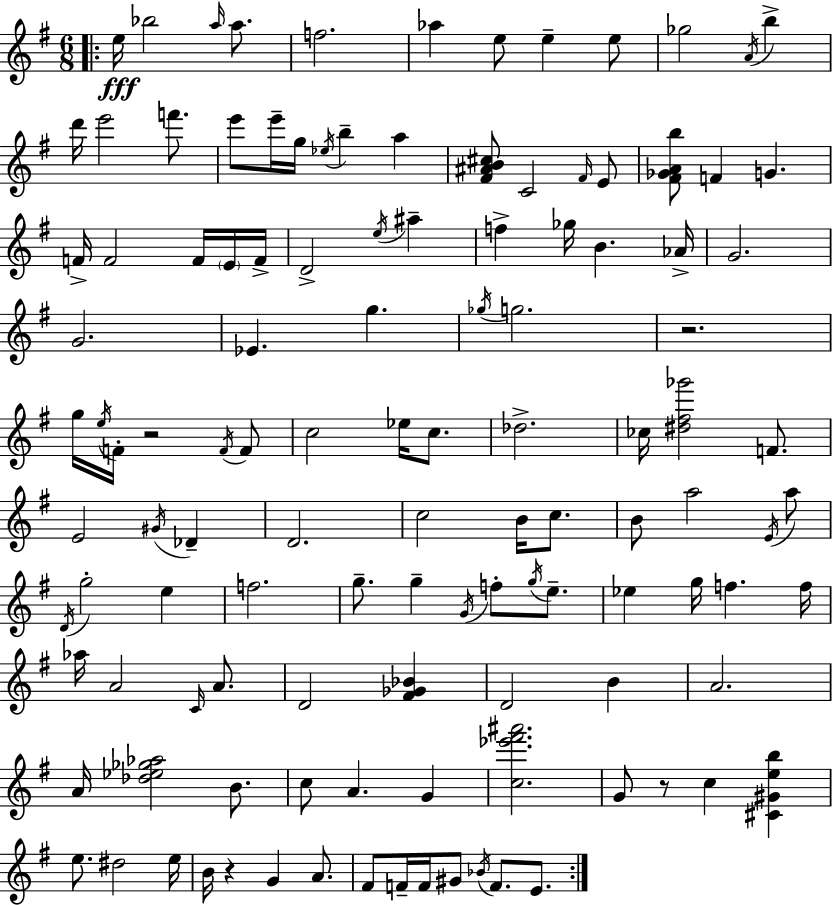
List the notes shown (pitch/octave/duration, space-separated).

E5/s Bb5/h {A5/s} A5/e. F5/h. Ab5/q E5/e E5/q E5/e Gb5/h {A4/s} B5/q D6/s E6/h F6/e. E6/e E6/s G5/s {Eb5/s} B5/q A5/q [F#4,A#4,B4,C#5]/e C4/h {F#4/s} E4/e [F#4,Gb4,A4,B5]/e F4/q G4/q. F4/s F4/h F4/s E4/s F4/s D4/h {E5/s} A#5/q F5/q Gb5/s B4/q. Ab4/s G4/h. G4/h. Eb4/q. G5/q. {Gb5/s} G5/h. R/h. G5/s {E5/s} F4/s R/h {F4/s} F4/e C5/h Eb5/s C5/e. Db5/h. Cb5/s [D#5,F#5,Gb6]/h F4/e. E4/h {G#4/s} Db4/q D4/h. C5/h B4/s C5/e. B4/e A5/h {E4/s} A5/e {D4/s} G5/h E5/q F5/h. G5/e. G5/q {G4/s} F5/e {G5/s} E5/e. Eb5/q G5/s F5/q. F5/s Ab5/s A4/h {C4/s} A4/e. D4/h [F#4,Gb4,Bb4]/q D4/h B4/q A4/h. A4/s [Db5,Eb5,Gb5,Ab5]/h B4/e. C5/e A4/q. G4/q [C5,Eb6,F#6,A#6]/h. G4/e R/e C5/q [C#4,G#4,E5,B5]/q E5/e. D#5/h E5/s B4/s R/q G4/q A4/e. F#4/e F4/s F4/s G#4/e {Bb4/s} F4/e. E4/e.